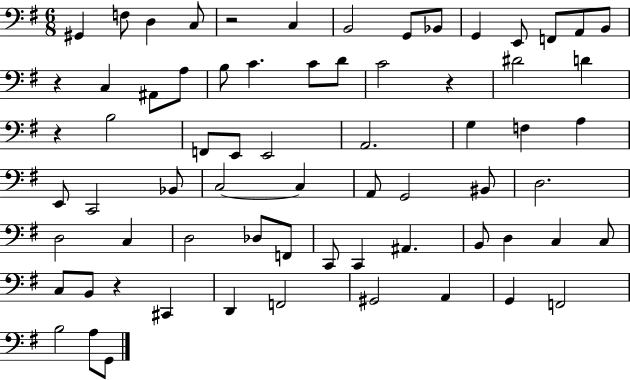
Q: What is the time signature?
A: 6/8